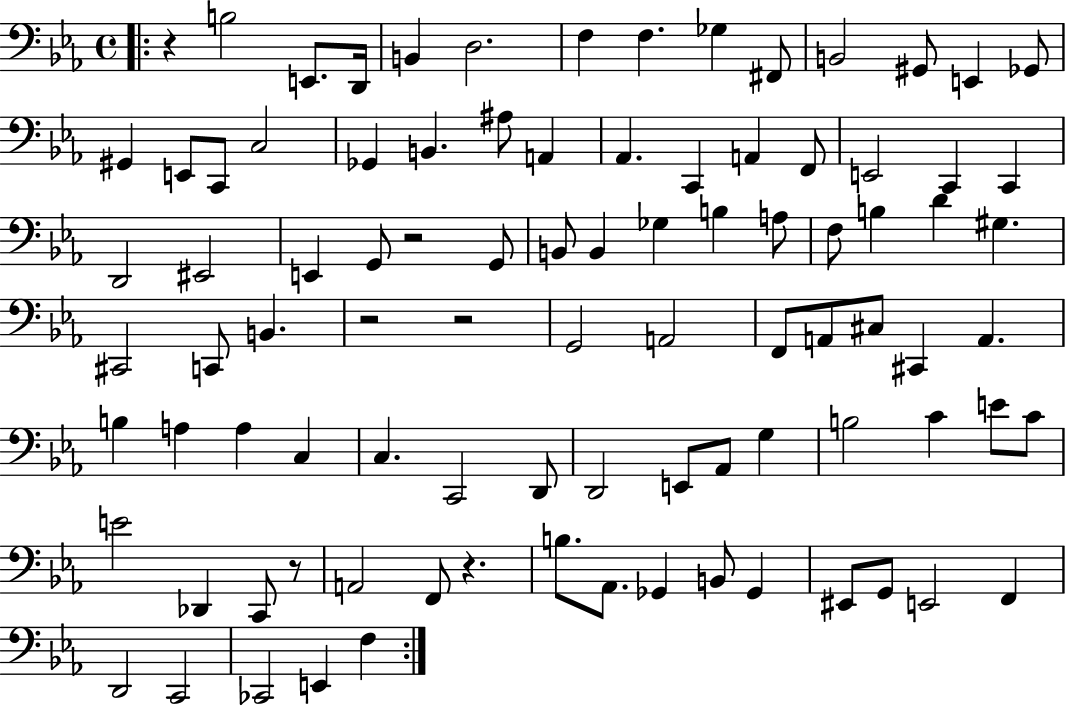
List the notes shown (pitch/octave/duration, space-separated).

R/q B3/h E2/e. D2/s B2/q D3/h. F3/q F3/q. Gb3/q F#2/e B2/h G#2/e E2/q Gb2/e G#2/q E2/e C2/e C3/h Gb2/q B2/q. A#3/e A2/q Ab2/q. C2/q A2/q F2/e E2/h C2/q C2/q D2/h E#2/h E2/q G2/e R/h G2/e B2/e B2/q Gb3/q B3/q A3/e F3/e B3/q D4/q G#3/q. C#2/h C2/e B2/q. R/h R/h G2/h A2/h F2/e A2/e C#3/e C#2/q A2/q. B3/q A3/q A3/q C3/q C3/q. C2/h D2/e D2/h E2/e Ab2/e G3/q B3/h C4/q E4/e C4/e E4/h Db2/q C2/e R/e A2/h F2/e R/q. B3/e. Ab2/e. Gb2/q B2/e Gb2/q E#2/e G2/e E2/h F2/q D2/h C2/h Cb2/h E2/q F3/q